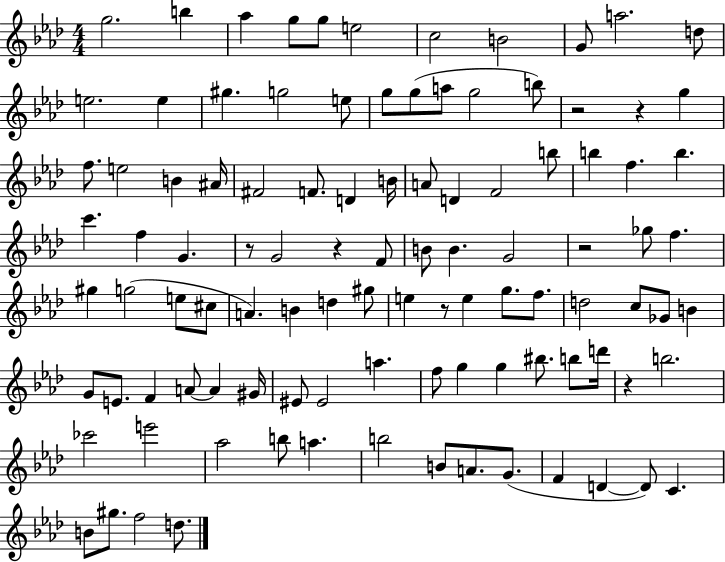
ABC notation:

X:1
T:
M:4/4
L:1/8
K:Ab
g6 =b2 | a2 g g =e4 | c4 =B4 | G =a6 =d |
=e6 =e2 | ^g3 =g4 =e | g (g =a g4 =b) | z4 z2 g2 |
f3/2 =e4 =B2 ^A/2 | ^F4 =F3/2 =D2 =B/2 | =A =D2 F4 =b | =b2 f3 =b3 |
c'3 f2 G3 | z G4 z2 F | =B =B3 G4 | z4 _g f3 |
^g2 (=g4 =e ^c | =A3) =B2 =d2 ^g | =e2 z =e2 g3/2 f3/2 | =d4 c _G =B2 |
G =E3/2 F2 =A- =A2 ^G/2 | ^E ^E4 =a3 | f g2 g2 ^b3/2 =b =d'/2 | z2 =b6 |
_c'4 =e'4 | a4 =b =a3 | =b4 =B =A3/2 (G3/2 | F2 =D2- =D) C3 |
=B ^g3/2 f4 =d3/2 |]